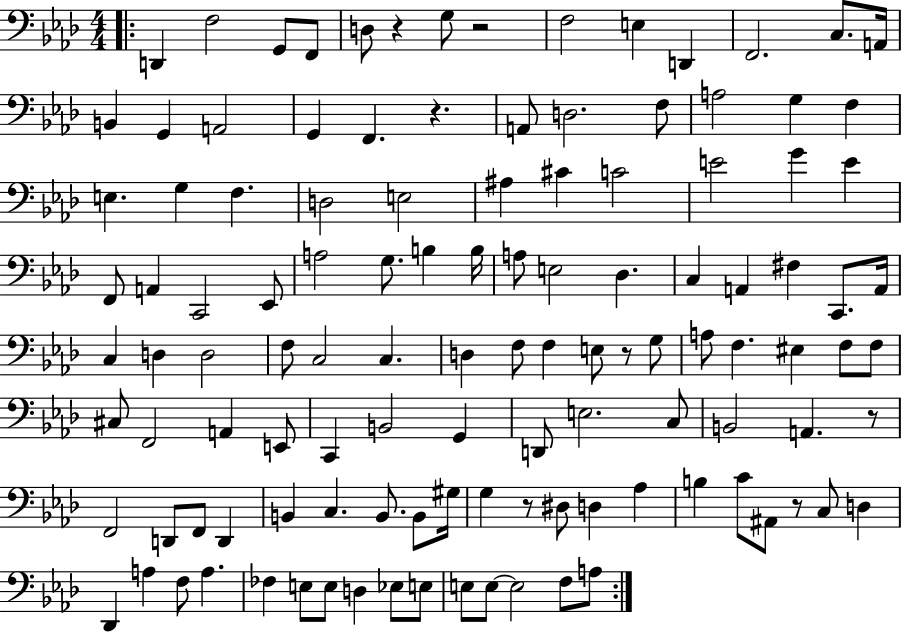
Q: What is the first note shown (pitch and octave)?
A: D2